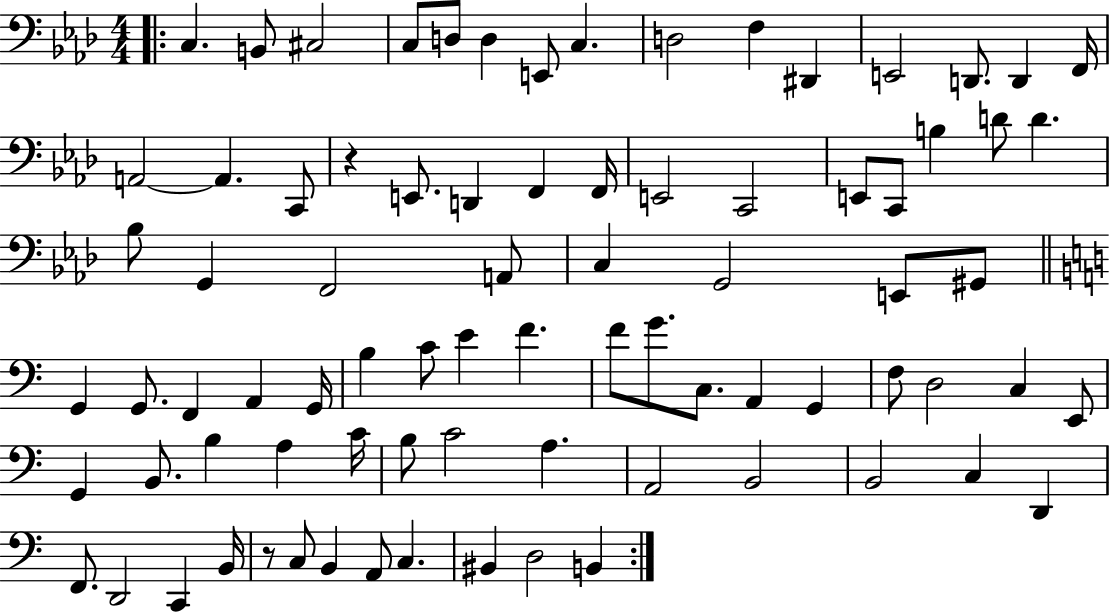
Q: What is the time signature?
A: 4/4